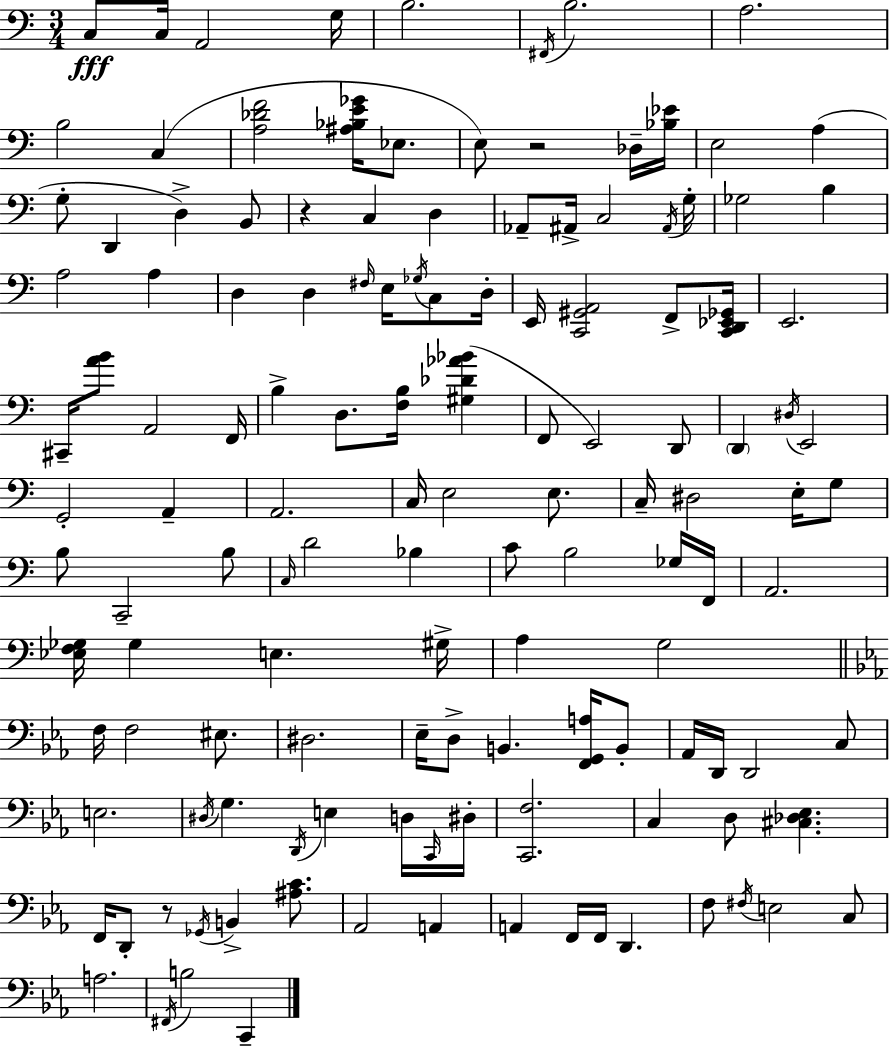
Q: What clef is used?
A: bass